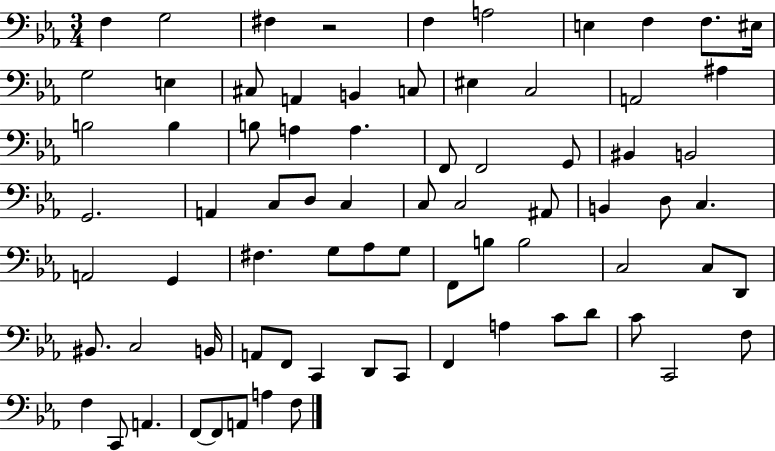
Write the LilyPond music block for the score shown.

{
  \clef bass
  \numericTimeSignature
  \time 3/4
  \key ees \major
  f4 g2 | fis4 r2 | f4 a2 | e4 f4 f8. eis16 | \break g2 e4 | cis8 a,4 b,4 c8 | eis4 c2 | a,2 ais4 | \break b2 b4 | b8 a4 a4. | f,8 f,2 g,8 | bis,4 b,2 | \break g,2. | a,4 c8 d8 c4 | c8 c2 ais,8 | b,4 d8 c4. | \break a,2 g,4 | fis4. g8 aes8 g8 | f,8 b8 b2 | c2 c8 d,8 | \break bis,8. c2 b,16 | a,8 f,8 c,4 d,8 c,8 | f,4 a4 c'8 d'8 | c'8 c,2 f8 | \break f4 c,8 a,4. | f,8~ f,8 a,8 a4 f8 | \bar "|."
}